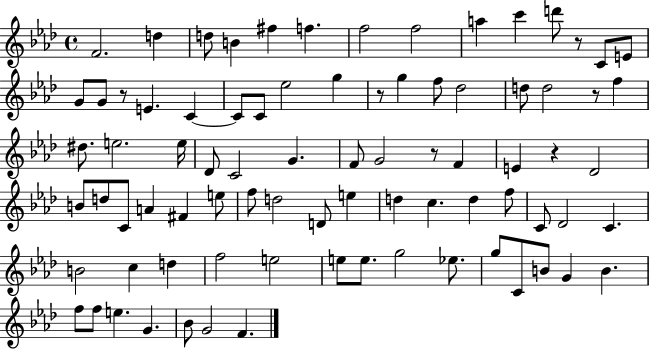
F4/h. D5/q D5/e B4/q F#5/q F5/q. F5/h F5/h A5/q C6/q D6/e R/e C4/e E4/e G4/e G4/e R/e E4/q. C4/q C4/e C4/e Eb5/h G5/q R/e G5/q F5/e Db5/h D5/e D5/h R/e F5/q D#5/e. E5/h. E5/s Db4/e C4/h G4/q. F4/e G4/h R/e F4/q E4/q R/q Db4/h B4/e D5/e C4/e A4/q F#4/q E5/e F5/e D5/h D4/e E5/q D5/q C5/q. D5/q F5/e C4/e Db4/h C4/q. B4/h C5/q D5/q F5/h E5/h E5/e E5/e. G5/h Eb5/e. G5/e C4/e B4/e G4/q B4/q. F5/e F5/e E5/q. G4/q. Bb4/e G4/h F4/q.